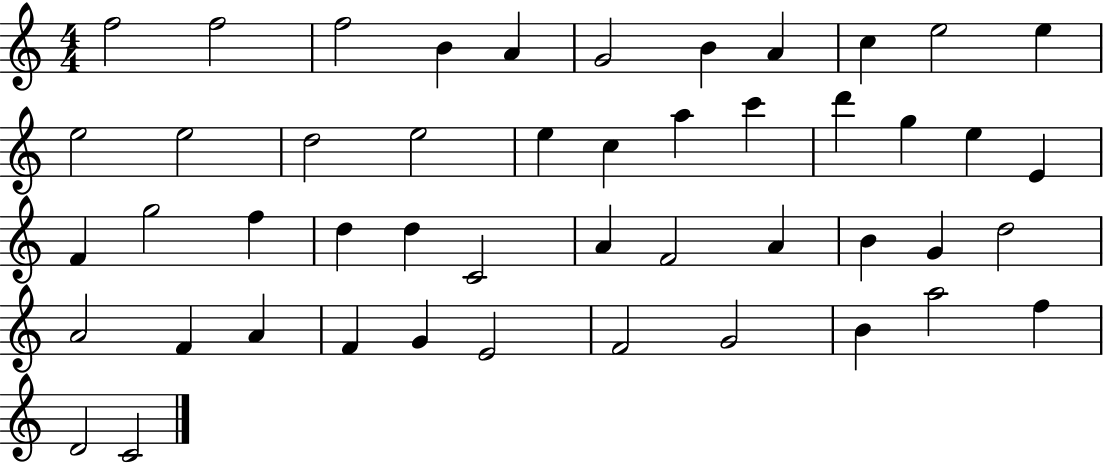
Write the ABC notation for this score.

X:1
T:
M:4/4
L:1/8
K:C
f4 f4 | f4 B2 A2 | G4 B2 A2 | c2 e4 e2 |
e4 e4 | d4 e4 | e2 c2 a2 c'2 | d'2 g2 e2 E2 |
F2 g4 f2 | d2 d2 C4 | A2 F4 A2 | B2 G2 d4 |
A4 F2 A2 | F2 G2 E4 | F4 G4 | B2 a4 f2 |
D4 C4 |]